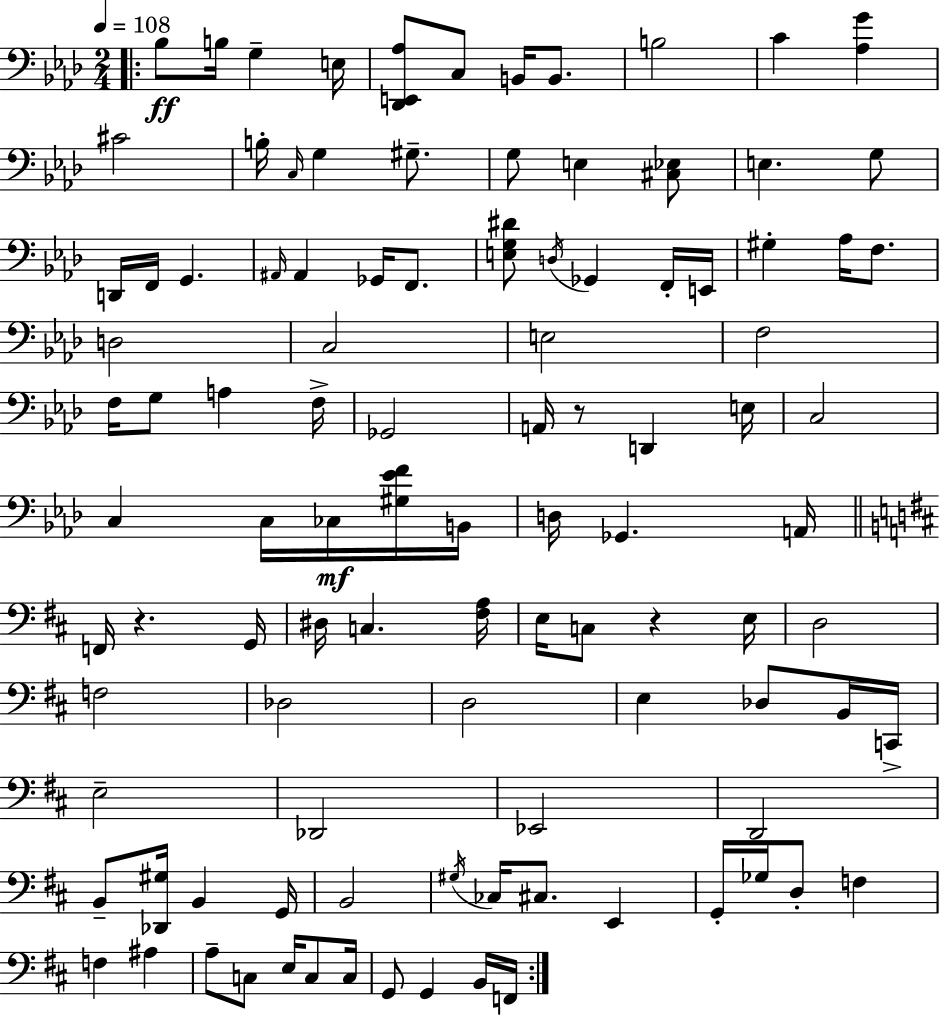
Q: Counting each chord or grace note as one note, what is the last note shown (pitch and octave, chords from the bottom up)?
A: F2